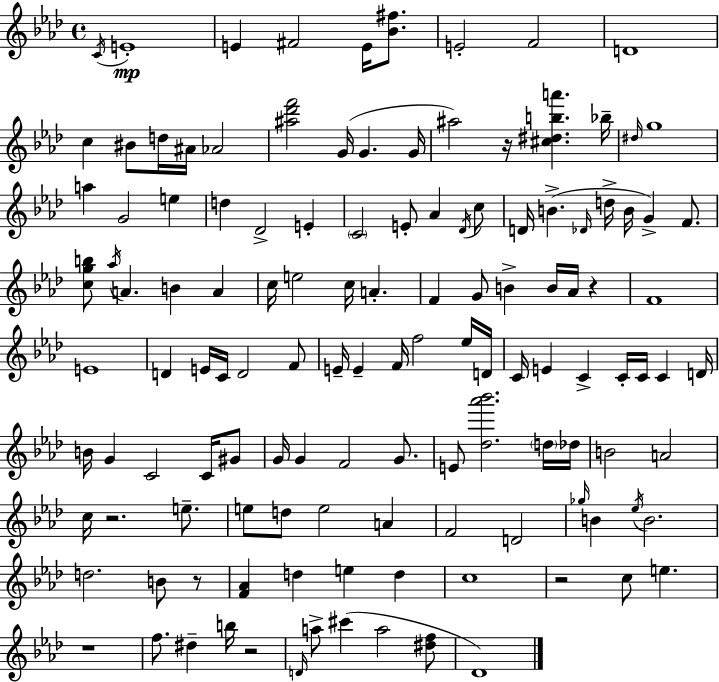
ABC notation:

X:1
T:
M:C
L:1/8
K:Fm
{/C/2} !mp!.=E8 | =E2 ^F4 =E/2 [B^f]3/2 | .=E4 F4 | =D8 |
c2 ^B =d/2 ^A/2 _A4 | [^ad'f']4 (G/2 G3 G/2 | ^a4) z/2 [^c^d=b=a']3 !tenuto!_b/2 | {^d/2} g8 |
=a2 G4 =e2 | =d2 !accent!_D4 .=E2 | C4 .=E A2 {/D/2} c | =D/2 (!accent!=B3 {_D/2} !accent!=d/2 =B/2 !accent!G2) F3/2 |
[cg=b] {/a/2} =A3 =B2 =A2 | c/2 =e4 c/2 .=A3 | F2 G !accent!=B2 =B/2 A/2 z2 | F8 |
=E8 | =D2 =E/2 C/2 =D4 F | !tenuto!=E/2 !tenuto!=E2 F/2 f4 _e/2 =D/2 | C/2 =E2 !accent!C2 .C/2 C/2 C2 =D/2 |
=B/2 G2 C4 C/2 ^G | G/2 G2 F4 G3/2 | =E [da'b']6 =d/2 _d/2 | =B4 =A4 |
c/2 z6 !tenuto!=e3/2 | =e =d =e4 =A2 | F4 =D4 | {_g/2} =B2 {/e/2} =B6 |
=d6 =B z | [FA]2 =d2 =e2 =d2 | c8 | z4 c =e3 |
z8 | f3/2 !tenuto!^d2 =b/2 z4 | {=D/2} !accent!=a (^c'2 =a4 [^df] | D8) |]